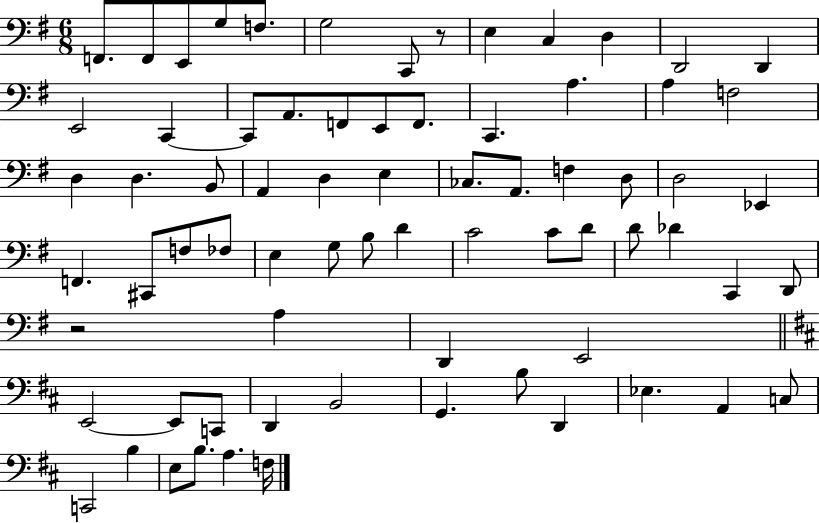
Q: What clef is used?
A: bass